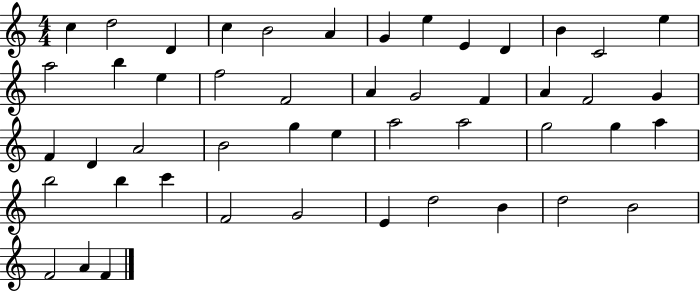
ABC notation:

X:1
T:
M:4/4
L:1/8
K:C
c2 d4 D2 | c2 B4 A2 | G2 e2 E2 D2 | B2 C4 e2 |
a4 b2 e2 | f4 F4 | A2 G4 F2 | A2 F4 G2 |
F2 D2 A4 | B4 g2 e2 | a4 a4 | g4 g2 a2 |
b4 b2 c'2 | F4 G4 | E2 d4 B2 | d4 B4 |
F4 A2 F2 |]